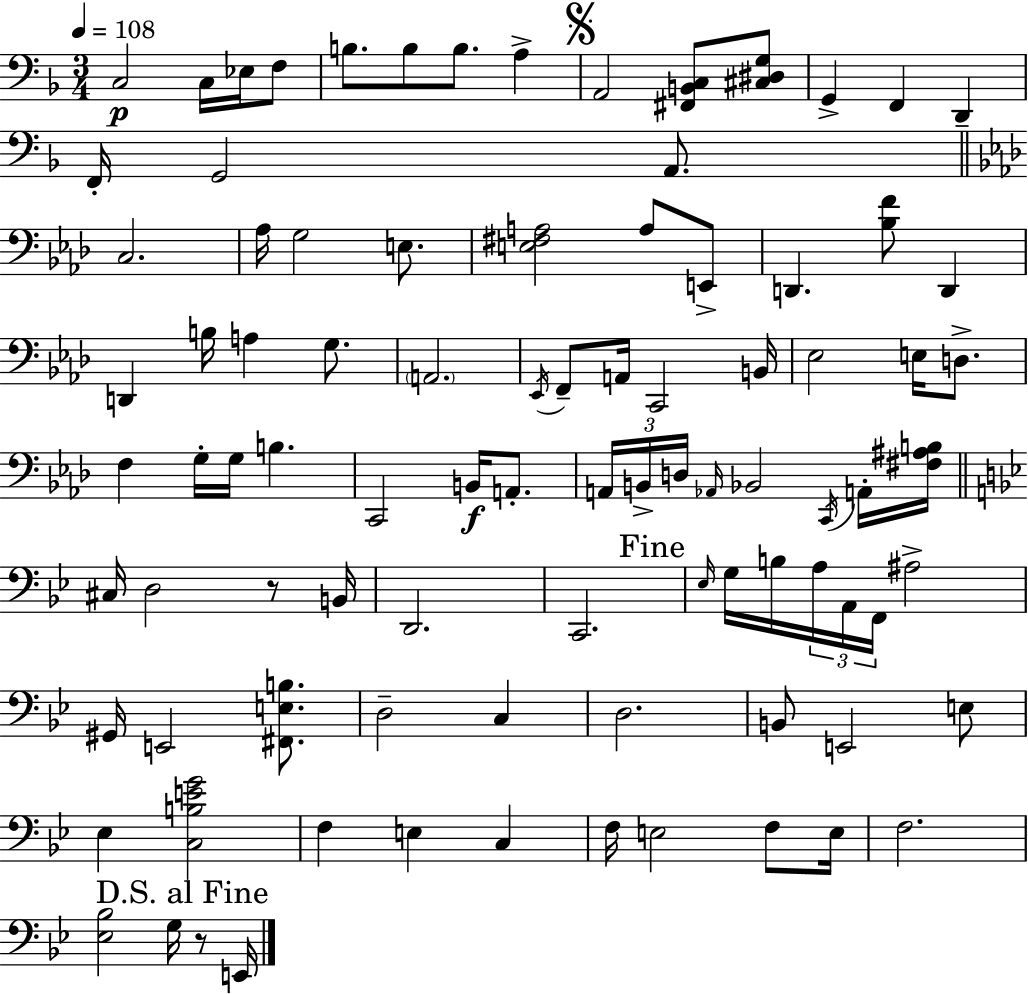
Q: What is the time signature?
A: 3/4